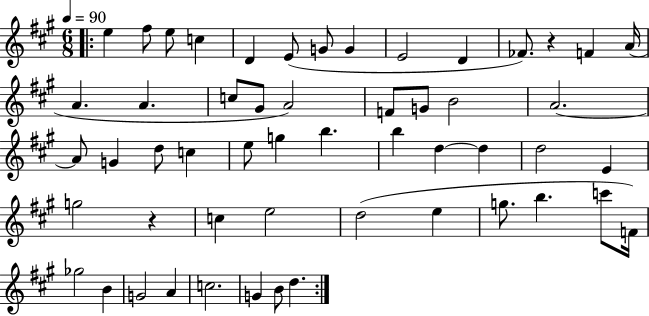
E5/q F#5/e E5/e C5/q D4/q E4/e G4/e G4/q E4/h D4/q Fb4/e. R/q F4/q A4/s A4/q. A4/q. C5/e G#4/e A4/h F4/e G4/e B4/h A4/h. A4/e G4/q D5/e C5/q E5/e G5/q B5/q. B5/q D5/q D5/q D5/h E4/q G5/h R/q C5/q E5/h D5/h E5/q G5/e. B5/q. C6/e F4/s Gb5/h B4/q G4/h A4/q C5/h. G4/q B4/e D5/q.